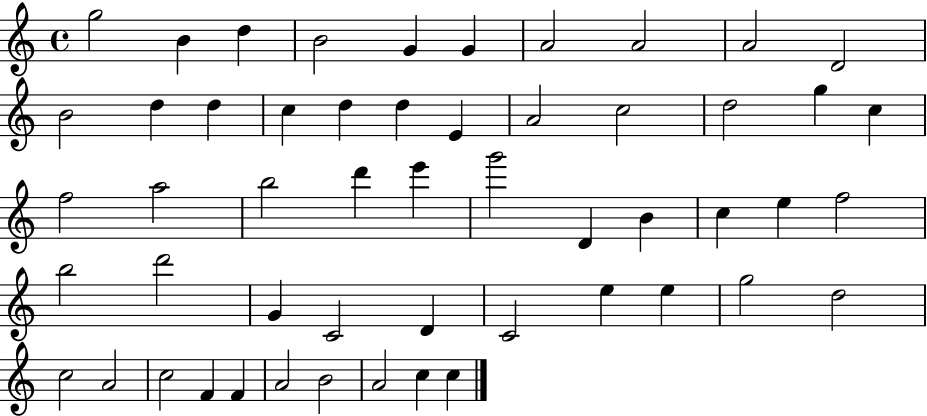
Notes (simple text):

G5/h B4/q D5/q B4/h G4/q G4/q A4/h A4/h A4/h D4/h B4/h D5/q D5/q C5/q D5/q D5/q E4/q A4/h C5/h D5/h G5/q C5/q F5/h A5/h B5/h D6/q E6/q G6/h D4/q B4/q C5/q E5/q F5/h B5/h D6/h G4/q C4/h D4/q C4/h E5/q E5/q G5/h D5/h C5/h A4/h C5/h F4/q F4/q A4/h B4/h A4/h C5/q C5/q